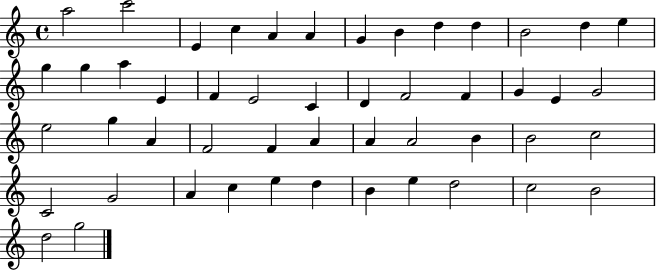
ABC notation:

X:1
T:
M:C
L:1/8
K:C
a4 c'4 | E2 c2 A2 A2 | G2 B2 d2 d2 | B4 d2 e2 |
g2 g2 a2 E2 | F2 E4 C2 | D2 F4 F2 | G2 E2 G4 |
e4 g2 A2 | F4 F2 A2 | A2 A4 B2 | B4 c4 |
C4 G4 | A2 c2 e2 d2 | B2 e2 d4 | c4 B4 |
d4 g4 |]